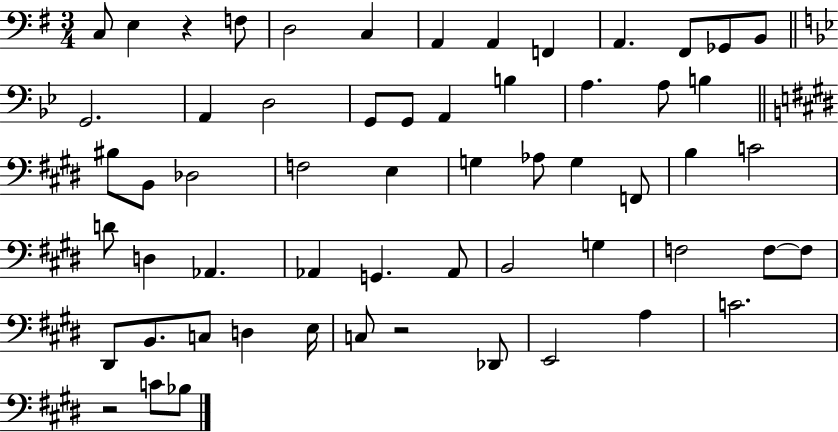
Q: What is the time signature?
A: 3/4